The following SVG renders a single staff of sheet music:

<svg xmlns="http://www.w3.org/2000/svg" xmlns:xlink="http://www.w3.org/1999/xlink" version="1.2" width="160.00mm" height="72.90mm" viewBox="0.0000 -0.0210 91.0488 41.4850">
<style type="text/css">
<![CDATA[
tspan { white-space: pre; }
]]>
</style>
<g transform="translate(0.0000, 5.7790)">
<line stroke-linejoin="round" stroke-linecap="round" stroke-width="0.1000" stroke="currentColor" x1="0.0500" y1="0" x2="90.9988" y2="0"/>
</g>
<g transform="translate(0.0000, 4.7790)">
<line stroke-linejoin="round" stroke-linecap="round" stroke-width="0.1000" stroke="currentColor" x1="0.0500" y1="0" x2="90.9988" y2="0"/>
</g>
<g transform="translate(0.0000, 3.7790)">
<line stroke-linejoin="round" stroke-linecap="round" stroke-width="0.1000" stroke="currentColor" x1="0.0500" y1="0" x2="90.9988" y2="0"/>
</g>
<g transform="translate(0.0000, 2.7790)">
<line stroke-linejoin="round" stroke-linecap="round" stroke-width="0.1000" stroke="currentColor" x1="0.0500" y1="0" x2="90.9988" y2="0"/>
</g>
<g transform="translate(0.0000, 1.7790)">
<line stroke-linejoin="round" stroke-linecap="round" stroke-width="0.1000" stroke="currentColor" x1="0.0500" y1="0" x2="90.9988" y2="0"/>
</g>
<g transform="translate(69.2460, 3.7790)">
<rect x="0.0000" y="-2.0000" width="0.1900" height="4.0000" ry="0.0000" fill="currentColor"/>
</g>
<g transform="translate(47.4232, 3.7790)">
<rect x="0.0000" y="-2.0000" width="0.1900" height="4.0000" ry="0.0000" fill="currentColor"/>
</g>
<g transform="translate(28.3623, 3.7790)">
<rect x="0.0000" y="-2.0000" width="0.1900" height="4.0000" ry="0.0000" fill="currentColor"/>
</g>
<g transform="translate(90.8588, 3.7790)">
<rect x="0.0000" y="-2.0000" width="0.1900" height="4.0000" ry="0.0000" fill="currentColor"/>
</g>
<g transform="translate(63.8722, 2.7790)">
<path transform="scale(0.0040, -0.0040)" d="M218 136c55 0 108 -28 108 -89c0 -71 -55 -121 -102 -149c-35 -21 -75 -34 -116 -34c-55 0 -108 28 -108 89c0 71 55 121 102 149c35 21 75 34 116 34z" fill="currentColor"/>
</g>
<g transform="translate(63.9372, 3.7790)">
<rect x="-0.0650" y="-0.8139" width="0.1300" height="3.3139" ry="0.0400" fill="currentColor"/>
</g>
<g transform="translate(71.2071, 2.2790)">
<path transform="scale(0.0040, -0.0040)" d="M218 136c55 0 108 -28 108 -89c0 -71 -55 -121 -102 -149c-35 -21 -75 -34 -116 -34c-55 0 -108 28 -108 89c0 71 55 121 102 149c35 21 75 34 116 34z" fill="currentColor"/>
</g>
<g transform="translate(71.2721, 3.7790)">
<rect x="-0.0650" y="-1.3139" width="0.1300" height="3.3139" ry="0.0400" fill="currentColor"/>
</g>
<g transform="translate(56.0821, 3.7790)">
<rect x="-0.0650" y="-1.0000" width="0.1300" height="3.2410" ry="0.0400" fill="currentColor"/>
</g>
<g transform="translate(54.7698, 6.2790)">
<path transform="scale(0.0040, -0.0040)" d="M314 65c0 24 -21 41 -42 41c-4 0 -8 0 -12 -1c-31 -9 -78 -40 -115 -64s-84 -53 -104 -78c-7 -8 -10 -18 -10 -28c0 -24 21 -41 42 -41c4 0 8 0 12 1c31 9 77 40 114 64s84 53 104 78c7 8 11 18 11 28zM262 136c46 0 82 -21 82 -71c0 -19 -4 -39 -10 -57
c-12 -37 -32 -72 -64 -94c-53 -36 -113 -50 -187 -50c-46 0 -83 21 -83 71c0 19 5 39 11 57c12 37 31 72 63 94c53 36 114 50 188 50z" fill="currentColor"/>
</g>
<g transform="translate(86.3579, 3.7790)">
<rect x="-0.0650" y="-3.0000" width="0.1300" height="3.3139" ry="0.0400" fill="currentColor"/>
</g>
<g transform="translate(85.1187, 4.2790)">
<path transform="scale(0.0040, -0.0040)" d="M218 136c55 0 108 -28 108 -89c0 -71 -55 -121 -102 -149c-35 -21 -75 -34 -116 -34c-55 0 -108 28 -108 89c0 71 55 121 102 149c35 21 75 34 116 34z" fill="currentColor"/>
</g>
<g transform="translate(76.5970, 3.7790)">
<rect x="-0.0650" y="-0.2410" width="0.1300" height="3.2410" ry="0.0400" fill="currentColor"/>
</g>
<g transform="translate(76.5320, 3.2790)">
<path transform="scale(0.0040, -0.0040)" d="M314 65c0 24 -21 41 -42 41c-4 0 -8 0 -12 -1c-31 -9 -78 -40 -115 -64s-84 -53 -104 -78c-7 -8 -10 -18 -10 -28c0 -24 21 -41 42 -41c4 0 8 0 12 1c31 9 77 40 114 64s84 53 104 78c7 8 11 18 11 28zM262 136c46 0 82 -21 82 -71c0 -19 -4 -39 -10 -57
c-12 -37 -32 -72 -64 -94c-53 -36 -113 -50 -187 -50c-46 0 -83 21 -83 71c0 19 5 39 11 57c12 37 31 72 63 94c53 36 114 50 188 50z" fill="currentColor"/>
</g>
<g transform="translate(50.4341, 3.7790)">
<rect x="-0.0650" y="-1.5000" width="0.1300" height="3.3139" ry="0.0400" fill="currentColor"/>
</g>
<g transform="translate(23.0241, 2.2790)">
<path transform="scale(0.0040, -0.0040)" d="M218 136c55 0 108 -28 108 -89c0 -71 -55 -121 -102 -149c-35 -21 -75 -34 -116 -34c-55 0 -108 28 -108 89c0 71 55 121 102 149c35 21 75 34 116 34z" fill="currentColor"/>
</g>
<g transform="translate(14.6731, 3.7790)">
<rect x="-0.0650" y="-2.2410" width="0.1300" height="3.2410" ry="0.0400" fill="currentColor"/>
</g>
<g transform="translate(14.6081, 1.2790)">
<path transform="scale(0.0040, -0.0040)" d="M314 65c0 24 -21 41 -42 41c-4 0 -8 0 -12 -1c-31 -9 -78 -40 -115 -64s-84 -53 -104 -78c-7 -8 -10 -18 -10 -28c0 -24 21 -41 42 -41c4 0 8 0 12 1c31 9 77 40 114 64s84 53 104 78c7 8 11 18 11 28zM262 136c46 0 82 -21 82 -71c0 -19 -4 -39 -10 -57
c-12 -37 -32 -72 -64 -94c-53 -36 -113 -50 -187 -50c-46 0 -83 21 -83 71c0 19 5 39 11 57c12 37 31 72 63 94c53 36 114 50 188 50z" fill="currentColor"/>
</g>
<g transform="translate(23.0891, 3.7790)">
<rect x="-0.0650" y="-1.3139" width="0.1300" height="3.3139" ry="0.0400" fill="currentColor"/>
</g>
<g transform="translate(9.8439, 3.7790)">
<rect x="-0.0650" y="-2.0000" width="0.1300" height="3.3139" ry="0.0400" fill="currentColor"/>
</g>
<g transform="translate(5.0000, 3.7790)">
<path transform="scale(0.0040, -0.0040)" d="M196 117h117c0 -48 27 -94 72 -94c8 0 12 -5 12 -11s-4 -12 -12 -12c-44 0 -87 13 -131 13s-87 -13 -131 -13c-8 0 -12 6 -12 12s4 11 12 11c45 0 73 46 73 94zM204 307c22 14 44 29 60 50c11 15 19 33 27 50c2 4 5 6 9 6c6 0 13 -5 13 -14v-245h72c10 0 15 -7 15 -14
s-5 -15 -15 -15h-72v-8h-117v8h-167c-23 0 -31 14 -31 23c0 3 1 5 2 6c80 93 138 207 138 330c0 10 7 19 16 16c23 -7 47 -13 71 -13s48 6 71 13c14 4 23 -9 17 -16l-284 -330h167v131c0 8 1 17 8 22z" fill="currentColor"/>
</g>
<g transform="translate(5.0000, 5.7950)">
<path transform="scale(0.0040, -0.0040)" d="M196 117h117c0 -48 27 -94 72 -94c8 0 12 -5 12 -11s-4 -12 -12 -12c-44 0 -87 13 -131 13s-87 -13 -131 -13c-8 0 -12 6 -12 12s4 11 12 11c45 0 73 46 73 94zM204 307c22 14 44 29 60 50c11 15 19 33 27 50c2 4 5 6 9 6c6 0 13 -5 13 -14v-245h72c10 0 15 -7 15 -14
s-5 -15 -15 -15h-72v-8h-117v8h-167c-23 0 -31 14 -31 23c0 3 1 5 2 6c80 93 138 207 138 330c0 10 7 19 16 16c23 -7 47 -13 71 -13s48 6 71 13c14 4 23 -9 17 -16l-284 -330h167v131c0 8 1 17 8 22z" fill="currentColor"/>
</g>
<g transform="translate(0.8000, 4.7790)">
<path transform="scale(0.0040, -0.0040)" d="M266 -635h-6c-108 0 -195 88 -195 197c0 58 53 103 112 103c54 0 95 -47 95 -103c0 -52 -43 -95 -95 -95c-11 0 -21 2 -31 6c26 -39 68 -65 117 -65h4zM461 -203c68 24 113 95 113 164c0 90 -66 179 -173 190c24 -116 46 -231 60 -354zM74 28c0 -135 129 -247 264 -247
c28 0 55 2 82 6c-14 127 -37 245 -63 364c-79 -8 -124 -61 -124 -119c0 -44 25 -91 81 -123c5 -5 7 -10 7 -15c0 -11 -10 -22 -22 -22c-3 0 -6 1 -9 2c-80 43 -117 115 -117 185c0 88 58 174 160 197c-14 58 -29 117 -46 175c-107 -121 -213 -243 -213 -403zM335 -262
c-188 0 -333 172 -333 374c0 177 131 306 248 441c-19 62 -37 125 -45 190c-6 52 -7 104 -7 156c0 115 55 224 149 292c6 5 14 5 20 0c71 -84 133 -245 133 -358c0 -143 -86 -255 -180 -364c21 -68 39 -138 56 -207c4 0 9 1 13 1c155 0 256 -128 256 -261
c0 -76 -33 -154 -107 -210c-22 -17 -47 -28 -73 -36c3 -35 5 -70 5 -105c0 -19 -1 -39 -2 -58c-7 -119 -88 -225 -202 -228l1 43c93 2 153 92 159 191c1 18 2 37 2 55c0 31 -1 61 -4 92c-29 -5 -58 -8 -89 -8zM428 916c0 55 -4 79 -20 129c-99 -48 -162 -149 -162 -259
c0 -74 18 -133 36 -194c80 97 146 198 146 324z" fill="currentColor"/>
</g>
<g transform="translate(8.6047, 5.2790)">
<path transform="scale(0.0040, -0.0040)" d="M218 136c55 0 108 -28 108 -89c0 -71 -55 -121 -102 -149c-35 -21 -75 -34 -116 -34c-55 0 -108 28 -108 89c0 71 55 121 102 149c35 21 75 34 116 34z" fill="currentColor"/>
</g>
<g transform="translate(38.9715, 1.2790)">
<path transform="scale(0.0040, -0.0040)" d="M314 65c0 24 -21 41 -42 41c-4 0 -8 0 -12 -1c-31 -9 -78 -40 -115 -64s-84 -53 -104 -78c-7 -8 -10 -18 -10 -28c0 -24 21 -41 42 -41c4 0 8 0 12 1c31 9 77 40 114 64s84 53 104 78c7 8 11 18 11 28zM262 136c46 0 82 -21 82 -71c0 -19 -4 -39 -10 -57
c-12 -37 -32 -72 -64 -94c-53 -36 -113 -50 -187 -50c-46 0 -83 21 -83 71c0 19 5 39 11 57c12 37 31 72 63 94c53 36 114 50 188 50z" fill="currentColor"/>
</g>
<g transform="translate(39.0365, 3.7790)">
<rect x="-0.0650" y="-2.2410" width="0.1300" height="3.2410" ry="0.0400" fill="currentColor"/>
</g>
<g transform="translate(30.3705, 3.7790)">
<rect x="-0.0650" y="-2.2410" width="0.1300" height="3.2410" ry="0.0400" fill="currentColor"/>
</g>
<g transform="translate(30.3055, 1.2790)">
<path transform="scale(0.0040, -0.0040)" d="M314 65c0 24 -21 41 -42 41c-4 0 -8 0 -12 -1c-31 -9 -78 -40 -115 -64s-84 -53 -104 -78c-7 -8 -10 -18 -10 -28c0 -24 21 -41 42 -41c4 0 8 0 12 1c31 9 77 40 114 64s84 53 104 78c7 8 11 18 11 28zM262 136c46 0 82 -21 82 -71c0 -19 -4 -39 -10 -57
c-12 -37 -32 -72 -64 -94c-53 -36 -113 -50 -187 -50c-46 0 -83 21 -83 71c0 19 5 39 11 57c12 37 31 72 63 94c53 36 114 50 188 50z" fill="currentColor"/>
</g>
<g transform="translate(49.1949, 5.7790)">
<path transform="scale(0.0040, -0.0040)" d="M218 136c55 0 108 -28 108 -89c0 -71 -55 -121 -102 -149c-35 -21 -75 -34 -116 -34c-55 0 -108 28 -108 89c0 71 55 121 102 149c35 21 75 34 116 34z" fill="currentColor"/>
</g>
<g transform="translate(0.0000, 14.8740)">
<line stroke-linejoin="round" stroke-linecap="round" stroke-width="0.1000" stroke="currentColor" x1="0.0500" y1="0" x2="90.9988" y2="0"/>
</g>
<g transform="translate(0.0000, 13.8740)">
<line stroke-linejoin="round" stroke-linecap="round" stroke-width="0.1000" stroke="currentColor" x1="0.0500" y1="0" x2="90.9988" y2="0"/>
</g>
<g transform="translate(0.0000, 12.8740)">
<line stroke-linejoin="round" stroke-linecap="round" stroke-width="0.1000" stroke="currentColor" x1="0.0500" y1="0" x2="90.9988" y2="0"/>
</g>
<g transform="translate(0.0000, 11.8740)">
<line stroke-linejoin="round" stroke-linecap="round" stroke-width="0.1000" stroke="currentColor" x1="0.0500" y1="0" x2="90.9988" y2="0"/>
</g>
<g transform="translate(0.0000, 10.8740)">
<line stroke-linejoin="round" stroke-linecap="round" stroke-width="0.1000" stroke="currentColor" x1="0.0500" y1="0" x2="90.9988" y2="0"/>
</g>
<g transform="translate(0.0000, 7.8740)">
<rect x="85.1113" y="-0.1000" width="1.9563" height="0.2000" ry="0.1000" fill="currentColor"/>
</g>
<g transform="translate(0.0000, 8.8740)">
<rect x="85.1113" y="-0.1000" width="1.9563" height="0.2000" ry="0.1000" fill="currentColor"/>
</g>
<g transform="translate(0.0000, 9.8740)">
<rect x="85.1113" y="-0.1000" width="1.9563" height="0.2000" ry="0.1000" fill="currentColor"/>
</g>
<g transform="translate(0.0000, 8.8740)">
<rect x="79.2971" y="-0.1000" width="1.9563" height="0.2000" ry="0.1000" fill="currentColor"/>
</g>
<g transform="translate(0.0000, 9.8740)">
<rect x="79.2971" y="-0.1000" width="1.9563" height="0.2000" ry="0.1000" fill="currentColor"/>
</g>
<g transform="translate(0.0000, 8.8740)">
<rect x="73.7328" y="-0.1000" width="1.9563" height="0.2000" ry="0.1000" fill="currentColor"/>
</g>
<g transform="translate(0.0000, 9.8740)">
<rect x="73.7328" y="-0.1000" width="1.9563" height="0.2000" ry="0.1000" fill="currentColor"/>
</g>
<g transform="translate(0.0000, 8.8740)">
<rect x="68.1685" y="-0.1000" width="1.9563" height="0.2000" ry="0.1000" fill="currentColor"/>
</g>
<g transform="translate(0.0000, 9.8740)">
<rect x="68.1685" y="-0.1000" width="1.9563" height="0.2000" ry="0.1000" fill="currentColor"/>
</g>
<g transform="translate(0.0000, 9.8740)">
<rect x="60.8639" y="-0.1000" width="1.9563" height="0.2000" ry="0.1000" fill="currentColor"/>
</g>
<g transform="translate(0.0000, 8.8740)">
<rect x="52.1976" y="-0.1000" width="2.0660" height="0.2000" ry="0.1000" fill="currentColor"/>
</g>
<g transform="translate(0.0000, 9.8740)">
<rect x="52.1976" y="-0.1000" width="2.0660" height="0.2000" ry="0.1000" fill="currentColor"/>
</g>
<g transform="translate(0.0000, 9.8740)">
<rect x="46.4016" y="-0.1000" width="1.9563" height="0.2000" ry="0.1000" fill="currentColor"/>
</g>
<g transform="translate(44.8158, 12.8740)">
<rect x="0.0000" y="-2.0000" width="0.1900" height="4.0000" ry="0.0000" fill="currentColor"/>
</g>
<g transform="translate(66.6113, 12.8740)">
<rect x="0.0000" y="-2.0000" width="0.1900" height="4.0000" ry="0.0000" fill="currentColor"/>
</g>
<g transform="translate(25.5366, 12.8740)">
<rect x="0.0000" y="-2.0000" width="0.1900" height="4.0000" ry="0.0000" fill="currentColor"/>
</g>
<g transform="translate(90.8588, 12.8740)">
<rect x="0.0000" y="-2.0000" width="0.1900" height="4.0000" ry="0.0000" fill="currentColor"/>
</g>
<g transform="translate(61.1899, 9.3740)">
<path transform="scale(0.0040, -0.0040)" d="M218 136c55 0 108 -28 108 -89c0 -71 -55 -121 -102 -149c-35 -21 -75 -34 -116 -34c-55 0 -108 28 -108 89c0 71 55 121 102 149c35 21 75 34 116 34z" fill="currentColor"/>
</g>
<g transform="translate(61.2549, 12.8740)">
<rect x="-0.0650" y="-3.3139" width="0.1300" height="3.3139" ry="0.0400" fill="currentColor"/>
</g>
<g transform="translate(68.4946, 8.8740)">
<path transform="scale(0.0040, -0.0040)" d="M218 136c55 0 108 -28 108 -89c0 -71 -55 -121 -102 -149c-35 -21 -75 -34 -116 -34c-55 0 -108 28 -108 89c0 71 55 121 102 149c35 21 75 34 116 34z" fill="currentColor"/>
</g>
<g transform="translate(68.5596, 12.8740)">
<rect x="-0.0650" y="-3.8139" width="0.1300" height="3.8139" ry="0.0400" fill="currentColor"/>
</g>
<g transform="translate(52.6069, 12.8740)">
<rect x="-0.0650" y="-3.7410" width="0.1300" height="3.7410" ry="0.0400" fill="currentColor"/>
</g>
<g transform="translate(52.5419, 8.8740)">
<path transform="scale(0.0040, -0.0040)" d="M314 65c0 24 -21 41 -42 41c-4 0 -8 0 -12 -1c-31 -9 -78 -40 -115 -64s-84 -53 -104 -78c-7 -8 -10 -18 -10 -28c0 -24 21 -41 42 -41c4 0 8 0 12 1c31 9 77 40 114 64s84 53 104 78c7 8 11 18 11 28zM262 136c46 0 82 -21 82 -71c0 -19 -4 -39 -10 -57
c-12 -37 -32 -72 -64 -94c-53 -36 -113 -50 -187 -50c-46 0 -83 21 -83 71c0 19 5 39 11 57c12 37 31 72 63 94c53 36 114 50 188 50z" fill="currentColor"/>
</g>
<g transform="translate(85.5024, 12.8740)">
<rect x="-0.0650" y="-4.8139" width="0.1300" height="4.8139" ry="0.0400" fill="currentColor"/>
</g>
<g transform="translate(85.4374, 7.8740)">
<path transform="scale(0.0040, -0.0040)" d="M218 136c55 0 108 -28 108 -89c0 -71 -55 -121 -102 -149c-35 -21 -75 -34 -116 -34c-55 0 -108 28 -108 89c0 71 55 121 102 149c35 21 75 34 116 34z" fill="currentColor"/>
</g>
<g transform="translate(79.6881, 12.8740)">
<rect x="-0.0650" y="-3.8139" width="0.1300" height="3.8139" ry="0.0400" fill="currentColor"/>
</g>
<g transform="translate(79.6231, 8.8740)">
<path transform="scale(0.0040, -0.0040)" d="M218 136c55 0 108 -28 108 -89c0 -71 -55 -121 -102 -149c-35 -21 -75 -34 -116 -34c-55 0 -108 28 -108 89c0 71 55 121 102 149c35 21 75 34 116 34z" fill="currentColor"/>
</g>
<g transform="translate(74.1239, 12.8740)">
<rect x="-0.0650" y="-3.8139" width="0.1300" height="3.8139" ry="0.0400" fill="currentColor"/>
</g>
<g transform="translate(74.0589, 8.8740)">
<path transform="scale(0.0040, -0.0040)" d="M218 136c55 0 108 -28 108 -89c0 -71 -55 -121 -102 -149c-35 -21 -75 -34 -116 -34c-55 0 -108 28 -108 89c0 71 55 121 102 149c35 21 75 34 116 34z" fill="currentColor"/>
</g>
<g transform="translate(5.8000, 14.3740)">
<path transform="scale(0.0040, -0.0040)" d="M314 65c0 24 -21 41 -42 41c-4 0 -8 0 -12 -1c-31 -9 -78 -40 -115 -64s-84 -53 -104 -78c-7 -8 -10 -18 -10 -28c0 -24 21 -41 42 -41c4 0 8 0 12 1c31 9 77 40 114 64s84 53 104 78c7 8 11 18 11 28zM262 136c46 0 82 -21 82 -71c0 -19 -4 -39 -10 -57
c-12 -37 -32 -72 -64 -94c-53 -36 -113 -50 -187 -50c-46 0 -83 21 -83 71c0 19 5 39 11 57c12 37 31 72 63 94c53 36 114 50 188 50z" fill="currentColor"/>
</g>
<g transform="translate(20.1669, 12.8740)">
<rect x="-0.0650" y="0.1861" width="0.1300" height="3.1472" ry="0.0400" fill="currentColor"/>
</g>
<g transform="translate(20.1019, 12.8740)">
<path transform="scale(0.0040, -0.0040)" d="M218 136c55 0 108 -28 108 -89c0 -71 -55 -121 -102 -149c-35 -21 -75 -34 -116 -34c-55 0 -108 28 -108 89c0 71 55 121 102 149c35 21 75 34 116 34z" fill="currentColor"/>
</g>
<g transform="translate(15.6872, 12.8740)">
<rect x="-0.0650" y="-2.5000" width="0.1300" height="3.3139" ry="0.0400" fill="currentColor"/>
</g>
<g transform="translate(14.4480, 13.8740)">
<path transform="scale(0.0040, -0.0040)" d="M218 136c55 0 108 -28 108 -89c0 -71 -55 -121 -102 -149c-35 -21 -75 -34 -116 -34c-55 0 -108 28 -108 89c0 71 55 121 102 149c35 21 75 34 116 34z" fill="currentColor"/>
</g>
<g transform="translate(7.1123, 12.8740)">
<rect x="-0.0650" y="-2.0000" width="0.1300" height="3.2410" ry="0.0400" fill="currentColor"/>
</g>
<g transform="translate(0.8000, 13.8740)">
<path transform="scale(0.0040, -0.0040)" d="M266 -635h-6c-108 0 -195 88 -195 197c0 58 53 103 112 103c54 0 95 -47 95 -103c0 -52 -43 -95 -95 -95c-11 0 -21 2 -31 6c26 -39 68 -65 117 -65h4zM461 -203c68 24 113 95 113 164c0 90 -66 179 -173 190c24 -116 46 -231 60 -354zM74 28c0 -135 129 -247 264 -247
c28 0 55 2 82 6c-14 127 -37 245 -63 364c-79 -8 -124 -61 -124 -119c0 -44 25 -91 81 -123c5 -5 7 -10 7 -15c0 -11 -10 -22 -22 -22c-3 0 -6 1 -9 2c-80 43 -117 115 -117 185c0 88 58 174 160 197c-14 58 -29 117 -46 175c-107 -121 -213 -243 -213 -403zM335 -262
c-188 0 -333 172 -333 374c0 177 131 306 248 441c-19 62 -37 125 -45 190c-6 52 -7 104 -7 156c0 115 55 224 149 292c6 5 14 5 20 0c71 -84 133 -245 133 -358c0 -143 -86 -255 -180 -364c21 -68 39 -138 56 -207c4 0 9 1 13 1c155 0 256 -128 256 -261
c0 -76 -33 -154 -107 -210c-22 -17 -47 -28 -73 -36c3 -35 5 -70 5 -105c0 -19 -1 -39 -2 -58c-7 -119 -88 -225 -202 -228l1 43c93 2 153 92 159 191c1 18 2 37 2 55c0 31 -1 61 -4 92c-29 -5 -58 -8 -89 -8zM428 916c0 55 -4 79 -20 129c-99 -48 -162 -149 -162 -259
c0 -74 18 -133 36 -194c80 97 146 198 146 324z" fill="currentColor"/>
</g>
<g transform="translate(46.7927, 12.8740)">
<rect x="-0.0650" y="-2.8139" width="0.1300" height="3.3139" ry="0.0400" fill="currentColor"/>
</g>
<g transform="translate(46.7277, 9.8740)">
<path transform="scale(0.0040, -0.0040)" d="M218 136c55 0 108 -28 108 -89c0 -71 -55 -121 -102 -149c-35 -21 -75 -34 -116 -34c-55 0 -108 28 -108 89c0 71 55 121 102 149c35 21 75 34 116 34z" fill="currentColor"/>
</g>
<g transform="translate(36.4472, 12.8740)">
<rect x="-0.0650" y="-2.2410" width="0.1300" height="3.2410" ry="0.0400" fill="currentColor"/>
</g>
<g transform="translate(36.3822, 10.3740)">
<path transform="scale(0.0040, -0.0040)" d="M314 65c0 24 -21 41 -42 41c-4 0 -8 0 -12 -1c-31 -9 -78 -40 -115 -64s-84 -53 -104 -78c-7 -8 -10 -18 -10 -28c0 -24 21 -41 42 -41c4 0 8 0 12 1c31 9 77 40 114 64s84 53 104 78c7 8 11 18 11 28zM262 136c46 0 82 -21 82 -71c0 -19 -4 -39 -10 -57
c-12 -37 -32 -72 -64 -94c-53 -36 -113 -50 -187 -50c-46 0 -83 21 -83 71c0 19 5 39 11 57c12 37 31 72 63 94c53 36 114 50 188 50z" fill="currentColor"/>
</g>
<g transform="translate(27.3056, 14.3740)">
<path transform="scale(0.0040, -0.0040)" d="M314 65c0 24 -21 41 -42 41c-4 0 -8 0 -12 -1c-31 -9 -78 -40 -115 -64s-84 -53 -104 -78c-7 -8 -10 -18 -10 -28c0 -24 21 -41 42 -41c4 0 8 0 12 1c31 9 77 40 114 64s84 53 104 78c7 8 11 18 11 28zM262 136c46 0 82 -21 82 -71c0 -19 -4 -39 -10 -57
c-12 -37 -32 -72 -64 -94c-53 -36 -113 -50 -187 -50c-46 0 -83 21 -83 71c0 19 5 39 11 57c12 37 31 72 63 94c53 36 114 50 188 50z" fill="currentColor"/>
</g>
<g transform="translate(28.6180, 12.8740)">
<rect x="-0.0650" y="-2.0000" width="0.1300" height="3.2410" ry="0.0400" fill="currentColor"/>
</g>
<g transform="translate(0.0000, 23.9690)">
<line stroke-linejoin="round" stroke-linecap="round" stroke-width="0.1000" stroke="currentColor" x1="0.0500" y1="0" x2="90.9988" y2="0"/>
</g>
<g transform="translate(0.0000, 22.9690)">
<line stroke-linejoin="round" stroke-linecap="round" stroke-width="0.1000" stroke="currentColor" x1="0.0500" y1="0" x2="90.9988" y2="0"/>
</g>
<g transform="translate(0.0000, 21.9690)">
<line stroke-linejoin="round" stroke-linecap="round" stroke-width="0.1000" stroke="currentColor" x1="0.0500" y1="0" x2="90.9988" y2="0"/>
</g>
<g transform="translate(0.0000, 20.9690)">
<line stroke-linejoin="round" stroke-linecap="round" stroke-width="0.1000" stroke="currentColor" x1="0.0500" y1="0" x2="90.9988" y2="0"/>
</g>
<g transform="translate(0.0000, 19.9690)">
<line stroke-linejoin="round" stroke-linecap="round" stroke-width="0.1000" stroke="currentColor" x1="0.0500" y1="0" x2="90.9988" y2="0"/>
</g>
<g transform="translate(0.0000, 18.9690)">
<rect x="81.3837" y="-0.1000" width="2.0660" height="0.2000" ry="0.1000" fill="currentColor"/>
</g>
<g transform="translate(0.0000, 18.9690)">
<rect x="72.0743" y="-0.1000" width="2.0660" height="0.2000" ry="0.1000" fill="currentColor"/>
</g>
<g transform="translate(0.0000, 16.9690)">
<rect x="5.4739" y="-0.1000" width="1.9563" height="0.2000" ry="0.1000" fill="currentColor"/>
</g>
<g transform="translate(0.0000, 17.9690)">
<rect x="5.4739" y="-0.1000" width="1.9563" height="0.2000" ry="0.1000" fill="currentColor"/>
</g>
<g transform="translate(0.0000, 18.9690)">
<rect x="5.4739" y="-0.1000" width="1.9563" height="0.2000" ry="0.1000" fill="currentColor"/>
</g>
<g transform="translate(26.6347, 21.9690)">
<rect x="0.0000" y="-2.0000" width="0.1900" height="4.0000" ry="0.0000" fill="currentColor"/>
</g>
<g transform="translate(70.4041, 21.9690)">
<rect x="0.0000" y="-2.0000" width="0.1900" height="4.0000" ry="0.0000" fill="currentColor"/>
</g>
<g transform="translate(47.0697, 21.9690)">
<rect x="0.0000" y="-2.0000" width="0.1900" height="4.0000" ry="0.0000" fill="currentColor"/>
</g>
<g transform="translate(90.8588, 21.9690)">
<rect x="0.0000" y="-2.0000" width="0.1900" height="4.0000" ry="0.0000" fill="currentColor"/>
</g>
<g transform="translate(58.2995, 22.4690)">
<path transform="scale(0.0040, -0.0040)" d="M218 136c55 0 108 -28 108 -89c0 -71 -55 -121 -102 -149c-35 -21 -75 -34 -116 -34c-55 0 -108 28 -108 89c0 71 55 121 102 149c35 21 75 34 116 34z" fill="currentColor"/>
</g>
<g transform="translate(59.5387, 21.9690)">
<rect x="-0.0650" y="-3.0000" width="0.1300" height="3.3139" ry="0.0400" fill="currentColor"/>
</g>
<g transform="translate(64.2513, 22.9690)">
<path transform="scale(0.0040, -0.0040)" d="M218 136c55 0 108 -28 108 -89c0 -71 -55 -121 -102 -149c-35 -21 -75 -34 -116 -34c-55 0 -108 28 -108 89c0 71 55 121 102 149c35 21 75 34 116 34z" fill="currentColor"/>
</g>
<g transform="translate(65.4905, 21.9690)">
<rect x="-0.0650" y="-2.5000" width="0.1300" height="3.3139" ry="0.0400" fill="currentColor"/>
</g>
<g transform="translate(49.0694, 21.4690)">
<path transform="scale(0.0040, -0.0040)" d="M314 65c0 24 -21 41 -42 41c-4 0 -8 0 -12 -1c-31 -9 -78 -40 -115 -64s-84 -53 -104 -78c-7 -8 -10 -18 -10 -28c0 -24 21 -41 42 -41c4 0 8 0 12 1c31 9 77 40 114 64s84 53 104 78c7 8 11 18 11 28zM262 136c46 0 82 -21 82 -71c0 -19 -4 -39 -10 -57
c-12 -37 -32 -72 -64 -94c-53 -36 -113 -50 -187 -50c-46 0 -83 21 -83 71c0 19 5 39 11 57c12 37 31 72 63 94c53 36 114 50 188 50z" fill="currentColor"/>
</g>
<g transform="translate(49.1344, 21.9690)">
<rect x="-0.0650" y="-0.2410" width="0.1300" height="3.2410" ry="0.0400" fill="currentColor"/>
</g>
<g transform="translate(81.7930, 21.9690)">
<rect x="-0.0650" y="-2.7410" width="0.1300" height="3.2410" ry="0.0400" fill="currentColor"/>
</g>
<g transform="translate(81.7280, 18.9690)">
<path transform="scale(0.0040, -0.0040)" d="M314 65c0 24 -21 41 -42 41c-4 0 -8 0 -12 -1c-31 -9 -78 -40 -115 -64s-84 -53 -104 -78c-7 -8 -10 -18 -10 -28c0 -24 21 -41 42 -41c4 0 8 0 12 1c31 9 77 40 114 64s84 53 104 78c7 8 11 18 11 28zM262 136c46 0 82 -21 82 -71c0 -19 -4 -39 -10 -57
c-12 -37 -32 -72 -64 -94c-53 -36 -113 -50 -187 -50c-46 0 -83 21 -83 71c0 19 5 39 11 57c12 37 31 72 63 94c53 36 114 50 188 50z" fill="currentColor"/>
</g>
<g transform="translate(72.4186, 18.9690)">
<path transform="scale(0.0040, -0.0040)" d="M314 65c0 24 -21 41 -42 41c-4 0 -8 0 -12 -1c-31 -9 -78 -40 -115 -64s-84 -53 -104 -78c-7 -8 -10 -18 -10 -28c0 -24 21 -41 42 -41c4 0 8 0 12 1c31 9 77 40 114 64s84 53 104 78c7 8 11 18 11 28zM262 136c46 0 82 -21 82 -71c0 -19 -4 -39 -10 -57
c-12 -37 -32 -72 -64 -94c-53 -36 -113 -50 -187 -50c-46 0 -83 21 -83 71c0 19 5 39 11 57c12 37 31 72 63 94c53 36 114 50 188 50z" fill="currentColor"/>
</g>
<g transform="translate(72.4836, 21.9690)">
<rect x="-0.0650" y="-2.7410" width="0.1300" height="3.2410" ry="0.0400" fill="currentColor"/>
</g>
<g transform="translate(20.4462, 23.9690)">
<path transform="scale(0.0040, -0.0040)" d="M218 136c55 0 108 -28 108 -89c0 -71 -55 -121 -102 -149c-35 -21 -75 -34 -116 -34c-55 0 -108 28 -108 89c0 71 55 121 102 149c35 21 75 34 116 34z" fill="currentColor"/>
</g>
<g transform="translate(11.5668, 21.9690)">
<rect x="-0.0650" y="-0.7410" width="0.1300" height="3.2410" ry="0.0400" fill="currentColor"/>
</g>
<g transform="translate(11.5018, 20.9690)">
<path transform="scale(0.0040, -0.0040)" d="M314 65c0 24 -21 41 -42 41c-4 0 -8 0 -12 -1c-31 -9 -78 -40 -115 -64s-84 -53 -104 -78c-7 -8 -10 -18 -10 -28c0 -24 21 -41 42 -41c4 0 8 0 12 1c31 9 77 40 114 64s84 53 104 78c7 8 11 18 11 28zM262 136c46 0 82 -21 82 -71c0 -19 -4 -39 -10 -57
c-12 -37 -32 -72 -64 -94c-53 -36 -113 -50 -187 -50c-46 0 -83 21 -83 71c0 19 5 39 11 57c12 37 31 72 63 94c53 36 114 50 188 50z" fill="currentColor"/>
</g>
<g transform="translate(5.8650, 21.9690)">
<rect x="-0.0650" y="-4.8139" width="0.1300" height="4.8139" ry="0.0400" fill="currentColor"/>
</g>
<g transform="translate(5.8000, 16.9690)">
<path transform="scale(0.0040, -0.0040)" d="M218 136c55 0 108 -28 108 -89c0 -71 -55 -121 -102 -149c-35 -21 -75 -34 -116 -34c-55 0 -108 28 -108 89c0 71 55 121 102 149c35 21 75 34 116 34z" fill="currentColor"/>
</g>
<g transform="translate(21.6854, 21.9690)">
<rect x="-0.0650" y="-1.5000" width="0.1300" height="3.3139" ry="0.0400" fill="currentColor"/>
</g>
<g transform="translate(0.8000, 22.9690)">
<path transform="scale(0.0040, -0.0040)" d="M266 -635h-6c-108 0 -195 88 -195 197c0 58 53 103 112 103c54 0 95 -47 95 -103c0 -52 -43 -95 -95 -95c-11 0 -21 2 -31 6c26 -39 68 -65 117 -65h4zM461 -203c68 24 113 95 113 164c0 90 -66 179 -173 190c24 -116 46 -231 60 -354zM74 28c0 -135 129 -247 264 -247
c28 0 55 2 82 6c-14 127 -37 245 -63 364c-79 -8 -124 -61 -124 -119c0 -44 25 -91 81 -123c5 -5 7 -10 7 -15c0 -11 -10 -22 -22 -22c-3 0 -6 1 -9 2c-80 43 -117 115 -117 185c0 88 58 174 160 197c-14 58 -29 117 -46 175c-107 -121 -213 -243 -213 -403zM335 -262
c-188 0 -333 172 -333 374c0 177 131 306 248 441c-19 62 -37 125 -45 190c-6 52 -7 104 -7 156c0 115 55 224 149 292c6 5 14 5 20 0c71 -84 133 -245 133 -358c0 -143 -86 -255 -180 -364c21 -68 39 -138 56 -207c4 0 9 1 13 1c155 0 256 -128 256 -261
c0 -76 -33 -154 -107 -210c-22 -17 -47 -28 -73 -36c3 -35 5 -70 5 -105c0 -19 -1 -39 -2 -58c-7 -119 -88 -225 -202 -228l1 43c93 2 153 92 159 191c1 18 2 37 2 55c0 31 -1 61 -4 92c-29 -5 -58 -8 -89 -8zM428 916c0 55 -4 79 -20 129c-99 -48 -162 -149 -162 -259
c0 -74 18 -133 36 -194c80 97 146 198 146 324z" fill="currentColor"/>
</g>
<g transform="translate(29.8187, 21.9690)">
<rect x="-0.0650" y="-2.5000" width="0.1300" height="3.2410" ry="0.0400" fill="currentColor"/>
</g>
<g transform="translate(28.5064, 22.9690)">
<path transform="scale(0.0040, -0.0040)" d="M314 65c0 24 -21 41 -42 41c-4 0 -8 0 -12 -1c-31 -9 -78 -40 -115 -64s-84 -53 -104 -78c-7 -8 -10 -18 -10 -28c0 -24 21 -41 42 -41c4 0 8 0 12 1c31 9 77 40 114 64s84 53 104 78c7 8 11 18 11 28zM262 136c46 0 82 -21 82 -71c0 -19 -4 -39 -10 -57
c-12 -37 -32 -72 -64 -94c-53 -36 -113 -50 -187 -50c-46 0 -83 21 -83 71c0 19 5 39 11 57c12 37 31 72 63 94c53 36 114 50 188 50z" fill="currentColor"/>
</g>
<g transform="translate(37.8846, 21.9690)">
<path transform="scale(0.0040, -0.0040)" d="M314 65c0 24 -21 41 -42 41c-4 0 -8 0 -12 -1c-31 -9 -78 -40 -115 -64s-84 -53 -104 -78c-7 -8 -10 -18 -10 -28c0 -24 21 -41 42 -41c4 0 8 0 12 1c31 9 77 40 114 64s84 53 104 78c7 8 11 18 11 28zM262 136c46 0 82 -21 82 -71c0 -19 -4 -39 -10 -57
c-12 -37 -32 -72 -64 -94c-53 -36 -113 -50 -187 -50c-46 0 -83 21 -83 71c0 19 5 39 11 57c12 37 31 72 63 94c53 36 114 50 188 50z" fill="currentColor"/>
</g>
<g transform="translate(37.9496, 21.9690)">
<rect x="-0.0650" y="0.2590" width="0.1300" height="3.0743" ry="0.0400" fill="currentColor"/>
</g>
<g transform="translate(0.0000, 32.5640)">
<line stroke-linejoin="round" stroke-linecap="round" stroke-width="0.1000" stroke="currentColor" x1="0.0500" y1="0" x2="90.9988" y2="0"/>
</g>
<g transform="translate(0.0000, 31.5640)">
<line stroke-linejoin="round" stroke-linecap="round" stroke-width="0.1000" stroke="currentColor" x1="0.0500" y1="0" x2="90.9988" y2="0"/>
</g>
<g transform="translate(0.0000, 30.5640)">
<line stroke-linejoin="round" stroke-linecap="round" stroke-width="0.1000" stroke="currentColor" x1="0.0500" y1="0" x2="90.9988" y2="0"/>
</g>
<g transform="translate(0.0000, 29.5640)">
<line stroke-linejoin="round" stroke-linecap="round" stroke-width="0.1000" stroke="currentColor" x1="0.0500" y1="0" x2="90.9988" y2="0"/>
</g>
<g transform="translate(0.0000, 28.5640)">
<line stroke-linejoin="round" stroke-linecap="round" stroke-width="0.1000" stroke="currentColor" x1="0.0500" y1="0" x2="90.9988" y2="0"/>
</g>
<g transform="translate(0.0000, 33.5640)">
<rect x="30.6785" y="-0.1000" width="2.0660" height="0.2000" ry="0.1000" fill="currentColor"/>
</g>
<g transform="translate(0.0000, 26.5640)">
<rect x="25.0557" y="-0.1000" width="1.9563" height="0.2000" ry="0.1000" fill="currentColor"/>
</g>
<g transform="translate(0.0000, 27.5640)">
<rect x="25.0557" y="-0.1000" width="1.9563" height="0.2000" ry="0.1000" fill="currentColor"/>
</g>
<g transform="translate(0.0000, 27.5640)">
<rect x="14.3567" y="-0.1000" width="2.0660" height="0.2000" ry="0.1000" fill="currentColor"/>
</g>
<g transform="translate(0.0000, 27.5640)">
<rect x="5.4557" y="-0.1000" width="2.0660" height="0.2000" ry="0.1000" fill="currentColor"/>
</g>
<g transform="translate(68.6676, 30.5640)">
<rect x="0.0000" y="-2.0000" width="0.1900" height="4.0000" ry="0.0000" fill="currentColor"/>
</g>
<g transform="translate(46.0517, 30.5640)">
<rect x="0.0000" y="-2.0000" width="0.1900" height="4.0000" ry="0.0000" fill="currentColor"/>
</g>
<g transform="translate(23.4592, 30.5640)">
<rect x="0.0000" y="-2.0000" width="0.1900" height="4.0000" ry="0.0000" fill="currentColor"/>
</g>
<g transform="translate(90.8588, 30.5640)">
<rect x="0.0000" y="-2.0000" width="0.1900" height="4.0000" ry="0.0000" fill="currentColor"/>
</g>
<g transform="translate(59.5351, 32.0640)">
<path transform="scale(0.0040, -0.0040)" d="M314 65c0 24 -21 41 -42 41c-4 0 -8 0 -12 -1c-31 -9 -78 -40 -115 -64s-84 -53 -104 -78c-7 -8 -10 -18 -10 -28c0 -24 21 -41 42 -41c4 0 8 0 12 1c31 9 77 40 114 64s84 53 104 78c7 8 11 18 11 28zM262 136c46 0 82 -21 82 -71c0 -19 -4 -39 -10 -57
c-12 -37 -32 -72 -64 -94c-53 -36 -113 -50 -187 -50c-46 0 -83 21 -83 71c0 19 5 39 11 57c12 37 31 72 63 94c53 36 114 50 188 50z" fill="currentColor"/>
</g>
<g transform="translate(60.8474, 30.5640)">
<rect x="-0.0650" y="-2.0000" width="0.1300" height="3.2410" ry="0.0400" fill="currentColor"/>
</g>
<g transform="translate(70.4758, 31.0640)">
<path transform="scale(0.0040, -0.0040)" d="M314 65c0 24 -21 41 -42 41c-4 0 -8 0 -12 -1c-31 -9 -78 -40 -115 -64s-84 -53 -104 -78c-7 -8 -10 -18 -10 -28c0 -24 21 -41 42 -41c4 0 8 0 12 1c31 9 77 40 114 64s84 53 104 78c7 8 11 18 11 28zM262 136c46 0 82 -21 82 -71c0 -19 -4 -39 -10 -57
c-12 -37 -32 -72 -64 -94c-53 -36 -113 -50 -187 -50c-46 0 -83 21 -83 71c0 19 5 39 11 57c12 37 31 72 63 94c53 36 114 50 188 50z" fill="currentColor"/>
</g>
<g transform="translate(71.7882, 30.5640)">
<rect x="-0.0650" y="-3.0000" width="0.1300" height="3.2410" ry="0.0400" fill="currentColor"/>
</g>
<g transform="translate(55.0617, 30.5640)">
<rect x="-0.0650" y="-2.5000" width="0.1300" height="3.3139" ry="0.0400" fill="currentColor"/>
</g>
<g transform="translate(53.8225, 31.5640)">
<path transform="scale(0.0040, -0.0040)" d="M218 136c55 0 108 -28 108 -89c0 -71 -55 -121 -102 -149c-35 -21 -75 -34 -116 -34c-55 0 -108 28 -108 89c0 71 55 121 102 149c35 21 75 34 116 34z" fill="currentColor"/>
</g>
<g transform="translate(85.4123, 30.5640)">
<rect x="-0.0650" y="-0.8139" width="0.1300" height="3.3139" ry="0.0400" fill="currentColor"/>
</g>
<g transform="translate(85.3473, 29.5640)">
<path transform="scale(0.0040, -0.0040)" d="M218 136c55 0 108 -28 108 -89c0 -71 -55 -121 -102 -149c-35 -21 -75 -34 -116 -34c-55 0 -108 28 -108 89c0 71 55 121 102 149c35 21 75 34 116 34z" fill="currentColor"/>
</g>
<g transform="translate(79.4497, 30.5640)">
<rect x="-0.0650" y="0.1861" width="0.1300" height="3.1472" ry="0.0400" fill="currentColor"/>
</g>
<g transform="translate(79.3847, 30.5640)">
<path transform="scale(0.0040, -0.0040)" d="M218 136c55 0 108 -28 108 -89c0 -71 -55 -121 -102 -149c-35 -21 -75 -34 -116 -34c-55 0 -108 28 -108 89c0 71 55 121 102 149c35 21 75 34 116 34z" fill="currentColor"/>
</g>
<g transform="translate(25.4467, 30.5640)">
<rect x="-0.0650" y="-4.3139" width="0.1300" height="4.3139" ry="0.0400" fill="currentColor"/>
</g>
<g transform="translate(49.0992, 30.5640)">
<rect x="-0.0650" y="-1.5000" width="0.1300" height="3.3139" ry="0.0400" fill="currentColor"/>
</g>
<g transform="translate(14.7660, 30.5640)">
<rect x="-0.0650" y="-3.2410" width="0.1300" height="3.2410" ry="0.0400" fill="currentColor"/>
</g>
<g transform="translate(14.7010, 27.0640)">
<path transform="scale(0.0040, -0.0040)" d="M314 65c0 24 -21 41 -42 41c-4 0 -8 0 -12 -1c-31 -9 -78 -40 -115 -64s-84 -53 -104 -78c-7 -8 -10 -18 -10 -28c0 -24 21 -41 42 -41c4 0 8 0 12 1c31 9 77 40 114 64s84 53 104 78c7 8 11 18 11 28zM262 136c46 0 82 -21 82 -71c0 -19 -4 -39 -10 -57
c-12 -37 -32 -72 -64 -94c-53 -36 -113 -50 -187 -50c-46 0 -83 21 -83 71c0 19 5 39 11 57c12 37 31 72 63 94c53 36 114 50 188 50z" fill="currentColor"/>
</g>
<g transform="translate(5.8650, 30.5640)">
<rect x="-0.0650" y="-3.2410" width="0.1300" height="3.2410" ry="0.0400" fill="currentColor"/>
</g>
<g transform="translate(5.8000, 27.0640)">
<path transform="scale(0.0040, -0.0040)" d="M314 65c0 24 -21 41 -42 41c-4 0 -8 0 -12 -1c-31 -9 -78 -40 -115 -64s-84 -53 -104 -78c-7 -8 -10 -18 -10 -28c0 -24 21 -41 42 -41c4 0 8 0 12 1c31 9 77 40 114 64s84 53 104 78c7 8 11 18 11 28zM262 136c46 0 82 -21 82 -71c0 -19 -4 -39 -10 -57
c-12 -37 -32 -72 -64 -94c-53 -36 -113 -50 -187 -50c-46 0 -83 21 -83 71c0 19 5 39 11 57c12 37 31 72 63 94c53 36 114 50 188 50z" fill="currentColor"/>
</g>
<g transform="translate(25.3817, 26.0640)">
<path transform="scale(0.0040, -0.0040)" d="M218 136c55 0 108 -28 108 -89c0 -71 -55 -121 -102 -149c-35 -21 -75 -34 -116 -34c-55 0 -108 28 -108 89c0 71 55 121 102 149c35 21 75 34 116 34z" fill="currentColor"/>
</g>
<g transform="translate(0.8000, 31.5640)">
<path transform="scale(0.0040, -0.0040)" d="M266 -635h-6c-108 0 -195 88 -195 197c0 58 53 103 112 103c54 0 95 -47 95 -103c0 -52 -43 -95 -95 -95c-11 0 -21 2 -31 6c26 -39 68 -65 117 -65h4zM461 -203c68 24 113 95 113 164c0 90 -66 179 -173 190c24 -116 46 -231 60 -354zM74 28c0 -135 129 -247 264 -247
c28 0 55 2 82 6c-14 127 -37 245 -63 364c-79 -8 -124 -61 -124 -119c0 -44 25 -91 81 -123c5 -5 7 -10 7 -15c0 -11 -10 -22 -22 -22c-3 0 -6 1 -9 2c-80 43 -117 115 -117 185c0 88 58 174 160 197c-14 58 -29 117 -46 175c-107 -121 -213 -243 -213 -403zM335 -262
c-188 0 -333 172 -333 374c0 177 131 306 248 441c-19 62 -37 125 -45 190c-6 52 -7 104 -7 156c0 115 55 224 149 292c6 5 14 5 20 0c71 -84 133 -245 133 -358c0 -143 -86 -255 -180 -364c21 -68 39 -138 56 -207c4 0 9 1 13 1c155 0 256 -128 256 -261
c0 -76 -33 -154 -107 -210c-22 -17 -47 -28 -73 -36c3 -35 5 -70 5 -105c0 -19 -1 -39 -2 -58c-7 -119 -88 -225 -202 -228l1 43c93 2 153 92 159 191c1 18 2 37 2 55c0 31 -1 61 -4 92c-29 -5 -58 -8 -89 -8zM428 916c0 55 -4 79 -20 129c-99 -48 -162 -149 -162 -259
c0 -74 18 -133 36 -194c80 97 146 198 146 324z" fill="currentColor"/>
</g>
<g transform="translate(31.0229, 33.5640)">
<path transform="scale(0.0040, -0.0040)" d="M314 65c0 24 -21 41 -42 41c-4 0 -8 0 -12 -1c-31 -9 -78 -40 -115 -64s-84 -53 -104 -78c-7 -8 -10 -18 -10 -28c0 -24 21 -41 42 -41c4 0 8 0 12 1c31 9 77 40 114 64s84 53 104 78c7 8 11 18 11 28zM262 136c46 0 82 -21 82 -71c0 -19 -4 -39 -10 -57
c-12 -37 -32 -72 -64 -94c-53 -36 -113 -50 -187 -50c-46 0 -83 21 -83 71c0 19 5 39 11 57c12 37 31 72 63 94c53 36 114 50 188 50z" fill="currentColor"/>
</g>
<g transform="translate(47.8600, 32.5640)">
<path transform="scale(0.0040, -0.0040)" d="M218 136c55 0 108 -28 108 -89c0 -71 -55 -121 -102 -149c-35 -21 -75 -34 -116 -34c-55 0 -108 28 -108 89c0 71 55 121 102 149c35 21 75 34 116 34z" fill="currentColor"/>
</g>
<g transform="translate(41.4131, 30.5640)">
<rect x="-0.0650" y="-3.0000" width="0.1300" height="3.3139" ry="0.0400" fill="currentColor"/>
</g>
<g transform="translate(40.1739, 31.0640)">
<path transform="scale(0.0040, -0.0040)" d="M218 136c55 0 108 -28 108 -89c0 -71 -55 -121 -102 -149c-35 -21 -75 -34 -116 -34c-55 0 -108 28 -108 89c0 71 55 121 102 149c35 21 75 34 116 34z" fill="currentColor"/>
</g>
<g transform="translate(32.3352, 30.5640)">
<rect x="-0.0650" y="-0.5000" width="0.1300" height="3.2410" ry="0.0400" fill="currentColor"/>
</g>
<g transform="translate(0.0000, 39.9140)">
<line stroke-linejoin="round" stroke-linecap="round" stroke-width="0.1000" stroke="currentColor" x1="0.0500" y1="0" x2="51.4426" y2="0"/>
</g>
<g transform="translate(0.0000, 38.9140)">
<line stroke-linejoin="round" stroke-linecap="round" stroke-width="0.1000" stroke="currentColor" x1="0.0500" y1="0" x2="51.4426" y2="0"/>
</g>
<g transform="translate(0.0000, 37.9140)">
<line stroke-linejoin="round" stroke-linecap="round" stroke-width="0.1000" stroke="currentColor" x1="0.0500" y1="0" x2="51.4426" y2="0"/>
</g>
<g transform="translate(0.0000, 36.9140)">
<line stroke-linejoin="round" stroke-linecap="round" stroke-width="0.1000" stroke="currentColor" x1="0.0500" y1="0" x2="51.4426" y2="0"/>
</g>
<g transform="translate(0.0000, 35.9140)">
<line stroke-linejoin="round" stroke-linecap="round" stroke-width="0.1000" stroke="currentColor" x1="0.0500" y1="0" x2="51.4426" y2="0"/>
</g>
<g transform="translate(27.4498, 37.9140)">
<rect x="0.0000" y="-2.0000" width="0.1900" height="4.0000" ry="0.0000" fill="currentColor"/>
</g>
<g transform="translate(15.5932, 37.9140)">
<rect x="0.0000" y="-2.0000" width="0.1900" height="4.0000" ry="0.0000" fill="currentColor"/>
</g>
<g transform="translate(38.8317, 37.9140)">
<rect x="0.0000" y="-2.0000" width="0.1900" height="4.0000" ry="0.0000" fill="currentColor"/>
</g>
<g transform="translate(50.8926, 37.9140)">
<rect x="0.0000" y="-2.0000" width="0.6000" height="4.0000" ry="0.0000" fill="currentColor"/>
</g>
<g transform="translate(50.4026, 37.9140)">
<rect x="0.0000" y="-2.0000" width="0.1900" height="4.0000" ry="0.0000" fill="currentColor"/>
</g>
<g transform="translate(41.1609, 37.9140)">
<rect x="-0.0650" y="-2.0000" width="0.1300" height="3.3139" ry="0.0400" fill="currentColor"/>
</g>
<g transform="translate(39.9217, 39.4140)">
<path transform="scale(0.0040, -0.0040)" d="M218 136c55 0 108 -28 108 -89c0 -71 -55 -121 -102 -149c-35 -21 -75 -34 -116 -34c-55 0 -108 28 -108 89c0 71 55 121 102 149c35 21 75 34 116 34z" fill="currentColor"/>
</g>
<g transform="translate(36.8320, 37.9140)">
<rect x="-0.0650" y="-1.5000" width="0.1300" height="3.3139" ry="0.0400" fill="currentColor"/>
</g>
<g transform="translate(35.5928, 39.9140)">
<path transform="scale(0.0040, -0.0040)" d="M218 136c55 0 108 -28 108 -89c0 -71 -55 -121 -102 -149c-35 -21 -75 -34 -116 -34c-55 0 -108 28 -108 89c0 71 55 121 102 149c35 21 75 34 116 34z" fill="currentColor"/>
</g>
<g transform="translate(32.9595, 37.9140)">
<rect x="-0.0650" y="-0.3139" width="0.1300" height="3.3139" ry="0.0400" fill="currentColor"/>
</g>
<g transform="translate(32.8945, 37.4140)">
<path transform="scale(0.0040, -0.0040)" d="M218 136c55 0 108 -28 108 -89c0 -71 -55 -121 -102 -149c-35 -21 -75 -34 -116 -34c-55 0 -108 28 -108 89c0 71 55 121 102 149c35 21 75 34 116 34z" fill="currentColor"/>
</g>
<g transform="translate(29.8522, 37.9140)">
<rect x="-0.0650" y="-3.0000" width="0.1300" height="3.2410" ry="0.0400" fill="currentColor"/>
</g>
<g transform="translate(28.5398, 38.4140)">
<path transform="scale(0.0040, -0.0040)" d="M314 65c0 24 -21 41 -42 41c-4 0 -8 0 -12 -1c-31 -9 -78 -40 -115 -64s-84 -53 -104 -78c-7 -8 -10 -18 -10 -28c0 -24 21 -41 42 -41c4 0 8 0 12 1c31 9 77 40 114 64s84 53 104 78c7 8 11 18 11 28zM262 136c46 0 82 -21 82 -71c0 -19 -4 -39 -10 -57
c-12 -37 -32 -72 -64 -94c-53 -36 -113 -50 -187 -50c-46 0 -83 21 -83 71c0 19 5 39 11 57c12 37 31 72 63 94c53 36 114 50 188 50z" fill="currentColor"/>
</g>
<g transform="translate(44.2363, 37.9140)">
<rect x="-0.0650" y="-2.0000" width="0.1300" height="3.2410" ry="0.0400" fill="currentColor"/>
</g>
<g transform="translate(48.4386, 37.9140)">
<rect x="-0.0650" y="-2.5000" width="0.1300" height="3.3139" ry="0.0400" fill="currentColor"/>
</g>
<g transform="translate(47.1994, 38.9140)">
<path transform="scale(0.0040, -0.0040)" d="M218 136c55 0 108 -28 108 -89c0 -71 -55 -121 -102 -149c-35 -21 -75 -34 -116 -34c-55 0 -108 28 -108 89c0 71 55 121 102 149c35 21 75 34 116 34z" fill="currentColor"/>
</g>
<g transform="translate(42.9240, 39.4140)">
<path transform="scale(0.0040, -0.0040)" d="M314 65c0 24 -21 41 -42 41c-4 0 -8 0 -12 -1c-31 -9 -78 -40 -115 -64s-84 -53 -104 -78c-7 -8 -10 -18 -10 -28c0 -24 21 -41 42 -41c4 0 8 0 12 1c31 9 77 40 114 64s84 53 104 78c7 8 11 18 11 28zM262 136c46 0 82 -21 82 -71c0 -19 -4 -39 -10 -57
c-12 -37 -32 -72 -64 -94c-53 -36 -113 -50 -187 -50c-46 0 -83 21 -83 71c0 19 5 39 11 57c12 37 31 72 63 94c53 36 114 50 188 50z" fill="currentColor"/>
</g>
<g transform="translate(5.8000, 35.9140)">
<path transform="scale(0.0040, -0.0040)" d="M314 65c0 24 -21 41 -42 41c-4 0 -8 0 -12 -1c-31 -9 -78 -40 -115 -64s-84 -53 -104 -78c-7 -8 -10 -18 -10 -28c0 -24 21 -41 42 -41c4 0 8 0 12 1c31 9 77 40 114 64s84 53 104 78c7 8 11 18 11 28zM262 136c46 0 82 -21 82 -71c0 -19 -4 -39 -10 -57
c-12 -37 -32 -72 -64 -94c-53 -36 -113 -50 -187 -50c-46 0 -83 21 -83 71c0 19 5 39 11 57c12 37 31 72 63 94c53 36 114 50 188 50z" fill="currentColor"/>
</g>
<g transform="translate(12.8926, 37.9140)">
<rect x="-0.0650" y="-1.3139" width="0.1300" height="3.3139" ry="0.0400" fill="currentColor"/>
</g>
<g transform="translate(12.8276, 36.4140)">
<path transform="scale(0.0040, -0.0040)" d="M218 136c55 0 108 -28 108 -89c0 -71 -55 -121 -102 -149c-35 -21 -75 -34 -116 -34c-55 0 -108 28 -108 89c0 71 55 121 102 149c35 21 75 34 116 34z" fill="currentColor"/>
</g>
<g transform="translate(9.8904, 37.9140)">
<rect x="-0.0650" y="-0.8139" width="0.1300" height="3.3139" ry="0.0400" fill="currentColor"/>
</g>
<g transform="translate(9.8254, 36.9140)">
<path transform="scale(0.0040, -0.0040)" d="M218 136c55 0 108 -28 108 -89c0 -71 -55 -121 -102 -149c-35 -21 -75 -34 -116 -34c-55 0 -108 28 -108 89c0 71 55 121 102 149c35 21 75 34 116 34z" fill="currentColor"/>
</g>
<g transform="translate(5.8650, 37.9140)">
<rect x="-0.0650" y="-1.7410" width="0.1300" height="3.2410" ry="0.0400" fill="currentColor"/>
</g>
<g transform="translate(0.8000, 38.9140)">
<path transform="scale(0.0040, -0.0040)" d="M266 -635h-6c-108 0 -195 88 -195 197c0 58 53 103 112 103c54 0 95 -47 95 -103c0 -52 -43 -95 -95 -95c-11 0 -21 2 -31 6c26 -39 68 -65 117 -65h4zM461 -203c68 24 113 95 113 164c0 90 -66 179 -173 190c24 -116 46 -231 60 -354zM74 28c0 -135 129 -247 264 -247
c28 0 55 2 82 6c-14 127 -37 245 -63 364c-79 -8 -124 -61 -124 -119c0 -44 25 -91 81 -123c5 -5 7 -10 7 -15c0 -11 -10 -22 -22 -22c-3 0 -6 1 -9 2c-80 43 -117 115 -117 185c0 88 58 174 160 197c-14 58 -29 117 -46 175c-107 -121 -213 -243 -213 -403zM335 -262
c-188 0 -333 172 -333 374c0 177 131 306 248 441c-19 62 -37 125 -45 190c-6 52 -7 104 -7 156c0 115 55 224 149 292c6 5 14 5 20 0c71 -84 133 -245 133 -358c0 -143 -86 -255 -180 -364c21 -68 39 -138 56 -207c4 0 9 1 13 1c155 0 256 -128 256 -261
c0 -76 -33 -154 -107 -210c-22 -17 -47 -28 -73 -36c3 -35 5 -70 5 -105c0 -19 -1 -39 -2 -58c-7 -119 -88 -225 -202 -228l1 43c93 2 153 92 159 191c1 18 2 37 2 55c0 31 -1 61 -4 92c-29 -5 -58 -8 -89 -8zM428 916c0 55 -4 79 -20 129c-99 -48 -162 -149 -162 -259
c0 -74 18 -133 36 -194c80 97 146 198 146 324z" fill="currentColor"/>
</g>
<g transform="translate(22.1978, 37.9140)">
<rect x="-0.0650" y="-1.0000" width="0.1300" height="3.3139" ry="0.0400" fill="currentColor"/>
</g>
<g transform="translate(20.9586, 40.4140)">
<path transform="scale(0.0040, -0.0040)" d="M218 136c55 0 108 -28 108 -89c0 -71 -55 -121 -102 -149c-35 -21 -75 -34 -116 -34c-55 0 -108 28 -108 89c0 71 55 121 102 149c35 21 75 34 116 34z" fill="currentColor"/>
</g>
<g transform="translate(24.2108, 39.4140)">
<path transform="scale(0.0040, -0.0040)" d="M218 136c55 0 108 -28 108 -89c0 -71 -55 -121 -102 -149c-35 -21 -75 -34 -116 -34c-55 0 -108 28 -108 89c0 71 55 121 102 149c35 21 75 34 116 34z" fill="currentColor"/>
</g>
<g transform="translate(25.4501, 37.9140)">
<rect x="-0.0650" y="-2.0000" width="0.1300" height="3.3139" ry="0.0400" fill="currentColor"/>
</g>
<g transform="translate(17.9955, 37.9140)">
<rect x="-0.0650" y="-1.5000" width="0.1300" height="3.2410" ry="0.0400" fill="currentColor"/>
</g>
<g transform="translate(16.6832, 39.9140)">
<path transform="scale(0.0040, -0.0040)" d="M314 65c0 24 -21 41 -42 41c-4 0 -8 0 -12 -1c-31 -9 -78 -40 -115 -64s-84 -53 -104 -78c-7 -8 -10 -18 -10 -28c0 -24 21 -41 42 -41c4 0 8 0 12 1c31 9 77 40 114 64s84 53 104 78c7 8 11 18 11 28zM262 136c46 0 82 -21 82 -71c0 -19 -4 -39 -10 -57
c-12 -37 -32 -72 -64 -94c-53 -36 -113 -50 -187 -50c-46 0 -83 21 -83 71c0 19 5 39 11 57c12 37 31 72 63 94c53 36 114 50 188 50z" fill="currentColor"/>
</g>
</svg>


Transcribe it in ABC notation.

X:1
T:
M:4/4
L:1/8
K:C
F2 g4 e2 | g4 g4 | E2 D4 d2 | e2 c4 A2 |
F4 G2 B2 | F4 g4 | a2 c'4 b2 | c'2 c'2 c'2 e'2 |
e'2 d4 E2 | G4 B4 | c4 A2 G2 | a4 a4 |
b4 b4 | d'2 C4 A2 | E2 G2 F4 | A4 B2 d2 |
f4 d2 e2 | E4 D2 F2 | A4 c2 E2 | F2 F4 G2 |]